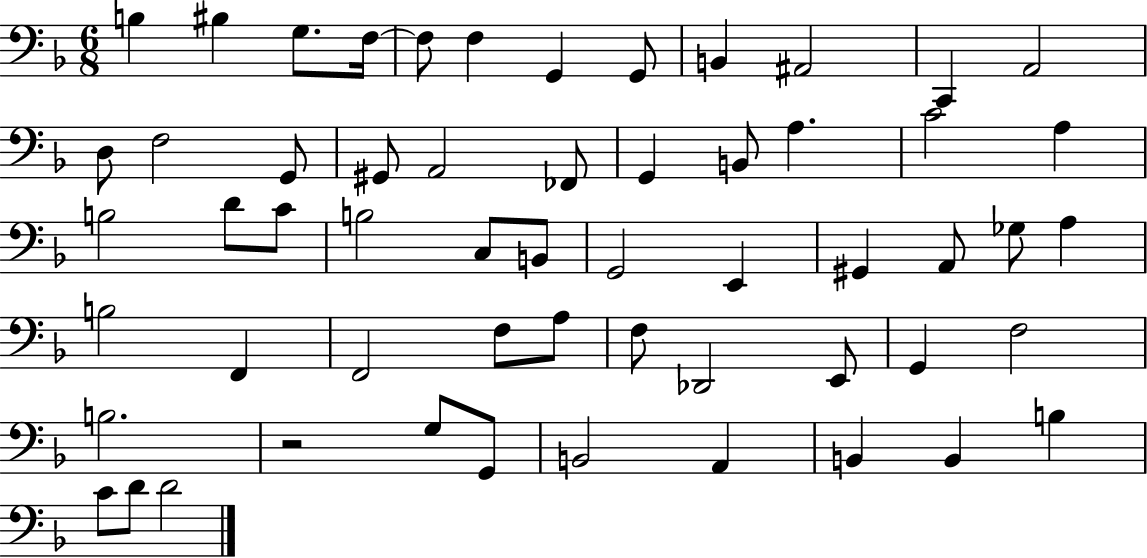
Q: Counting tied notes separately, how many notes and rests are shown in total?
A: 57